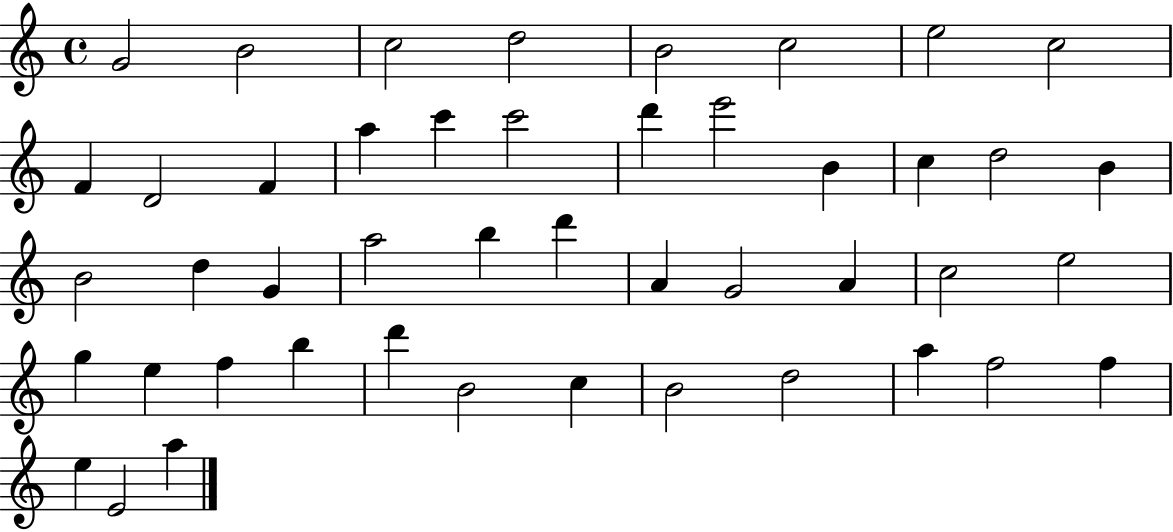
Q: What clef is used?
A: treble